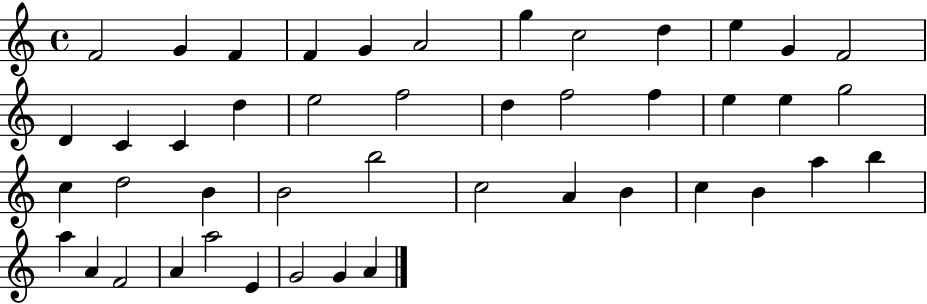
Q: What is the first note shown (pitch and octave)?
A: F4